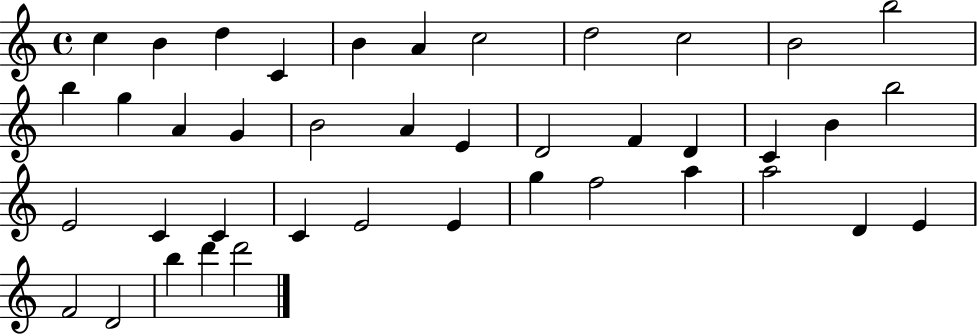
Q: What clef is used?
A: treble